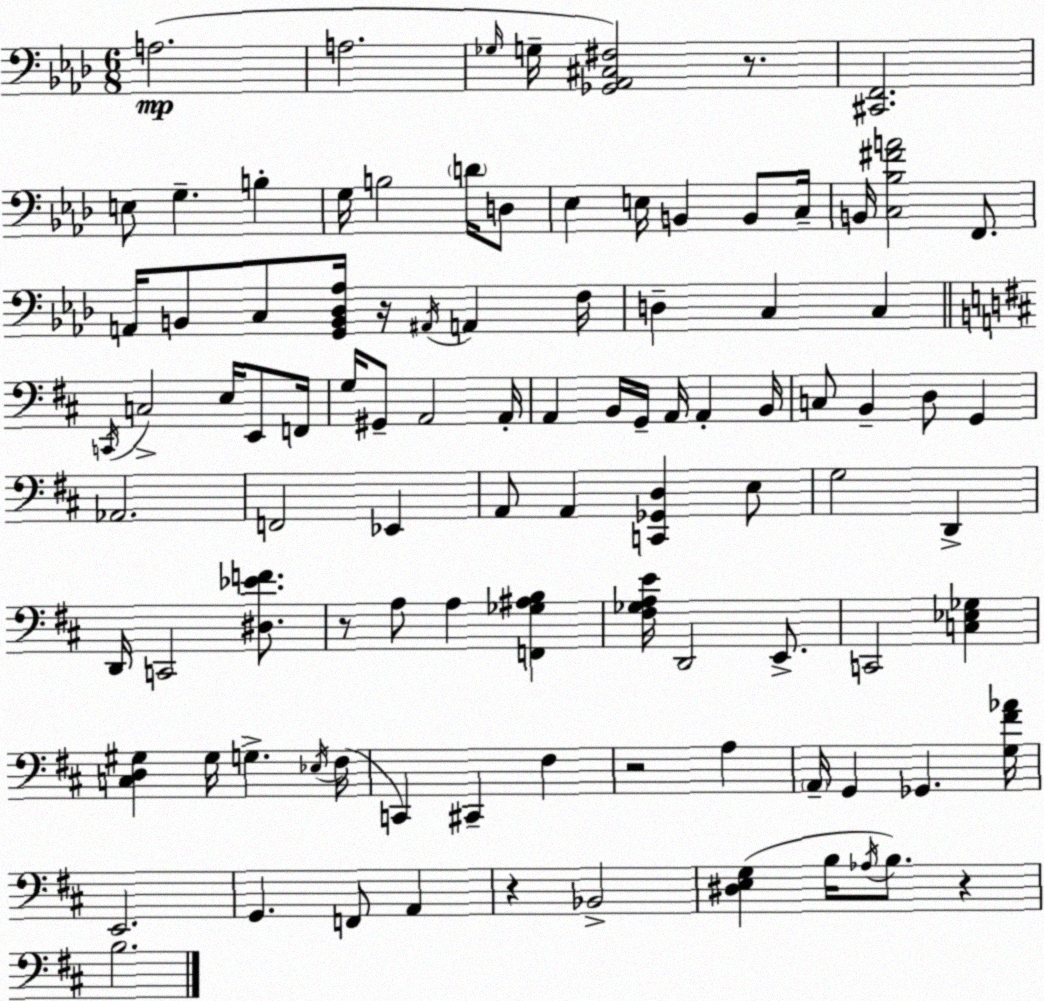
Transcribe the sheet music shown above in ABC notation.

X:1
T:
M:6/8
L:1/8
K:Fm clef=bass
(!mp!=A,6 | =A,6 | {_G,/2} !tenuto!=G,/2 [_G,,A,,^C,^F,]4) z3/2 | [^C,,F,,]6 |
=E, !tenuto!G,3 .=B,2 | G,/2 =B,4 =D/2 =D, | E,2 =E,/2 =B,,2 =B,, !tenuto!C,/2 | =B,,/2 [C,_B,^F=A]4 =F,,3/2 |
=A,,/2 =B,, C, [G,,=B,,D,_A,]/2 z/2 {/^A,,/2} =A,,2 F,/2 | !tenuto!=D,2 C,2 C,2 ||
K:Bm clef=bass
{/=C,,/2} !accent!=C,4 E,/2 E,, =F,,/2 | G,/2 !tenuto!^G,, A,,4 .A,,/2 | A,,2 B,,/2 !tenuto!G,,/2 A,,/2 .A,,2 B,,/2 | =C, !tenuto!B,,2 D, G,,2 |
_A,,6 | =F,,4 _E,,2 | A,, A,,2 [=C,,_G,,D,]2 E, | G,4 !accent!D,,2 |
D,,/2 =C,,4 [^D,_E=F]3/2 | z A, A,2 [=F,,_G,^A,B,]2 | [F,_G,A,E]/2 D,,4 !accent!E,,3/2 | =C,,4 [=C,_E,_G,]2 |
[=C,D,^G,]2 ^G,/2 !accent!=G,3 {/_E,/2} (F,/2 | =C,,2) !tenuto!^C,,2 F,2 | z4 A,2 | !tenuto!A,,/2 G,,2 _G,,3 [=G,F_A]/2 |
E,,6 | G,,3 =F,, A,,2 | z2 !accent!_B,,4 | ([^D,E,G,]2 B,/2 {/_A,/2} B,3/2) z2 |
B,6 |]